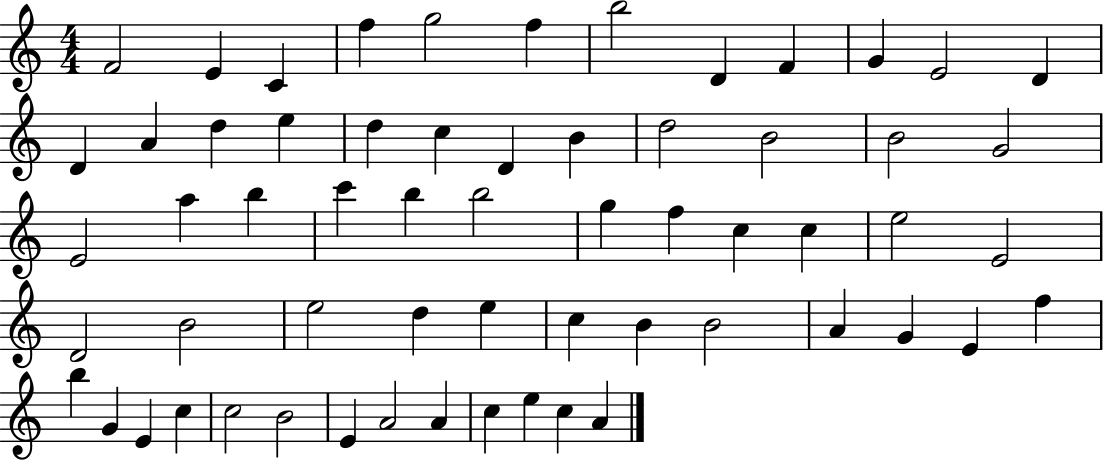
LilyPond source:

{
  \clef treble
  \numericTimeSignature
  \time 4/4
  \key c \major
  f'2 e'4 c'4 | f''4 g''2 f''4 | b''2 d'4 f'4 | g'4 e'2 d'4 | \break d'4 a'4 d''4 e''4 | d''4 c''4 d'4 b'4 | d''2 b'2 | b'2 g'2 | \break e'2 a''4 b''4 | c'''4 b''4 b''2 | g''4 f''4 c''4 c''4 | e''2 e'2 | \break d'2 b'2 | e''2 d''4 e''4 | c''4 b'4 b'2 | a'4 g'4 e'4 f''4 | \break b''4 g'4 e'4 c''4 | c''2 b'2 | e'4 a'2 a'4 | c''4 e''4 c''4 a'4 | \break \bar "|."
}